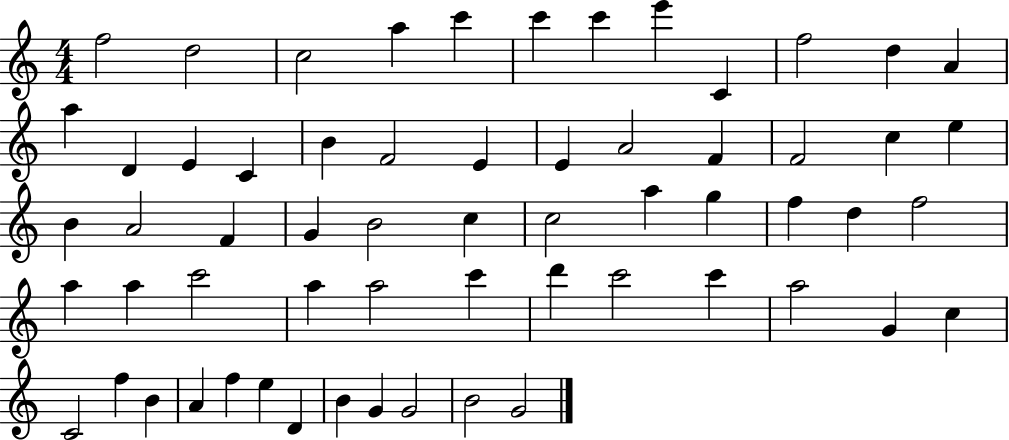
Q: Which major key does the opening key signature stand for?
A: C major